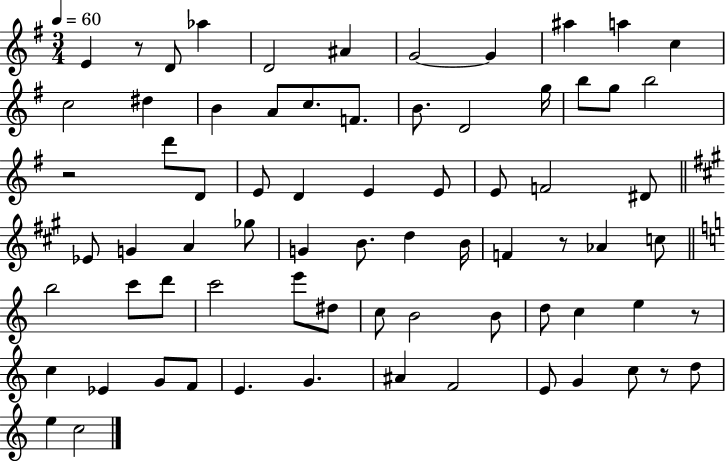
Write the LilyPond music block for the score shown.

{
  \clef treble
  \numericTimeSignature
  \time 3/4
  \key g \major
  \tempo 4 = 60
  e'4 r8 d'8 aes''4 | d'2 ais'4 | g'2~ g'4 | ais''4 a''4 c''4 | \break c''2 dis''4 | b'4 a'8 c''8. f'8. | b'8. d'2 g''16 | b''8 g''8 b''2 | \break r2 d'''8 d'8 | e'8 d'4 e'4 e'8 | e'8 f'2 dis'8 | \bar "||" \break \key a \major ees'8 g'4 a'4 ges''8 | g'4 b'8. d''4 b'16 | f'4 r8 aes'4 c''8 | \bar "||" \break \key c \major b''2 c'''8 d'''8 | c'''2 e'''8 dis''8 | c''8 b'2 b'8 | d''8 c''4 e''4 r8 | \break c''4 ees'4 g'8 f'8 | e'4. g'4. | ais'4 f'2 | e'8 g'4 c''8 r8 d''8 | \break e''4 c''2 | \bar "|."
}